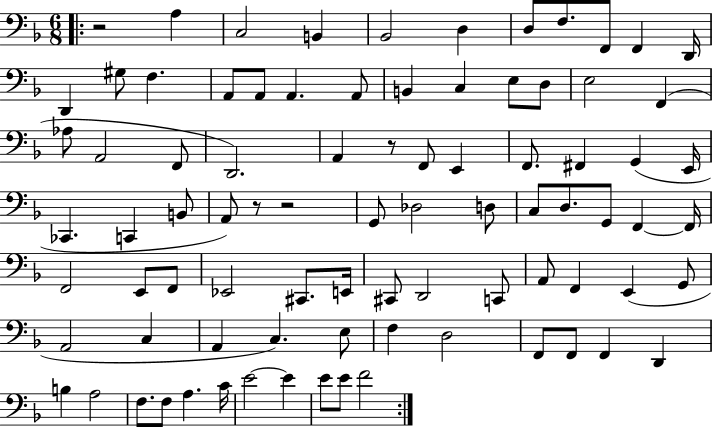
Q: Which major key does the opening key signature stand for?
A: F major